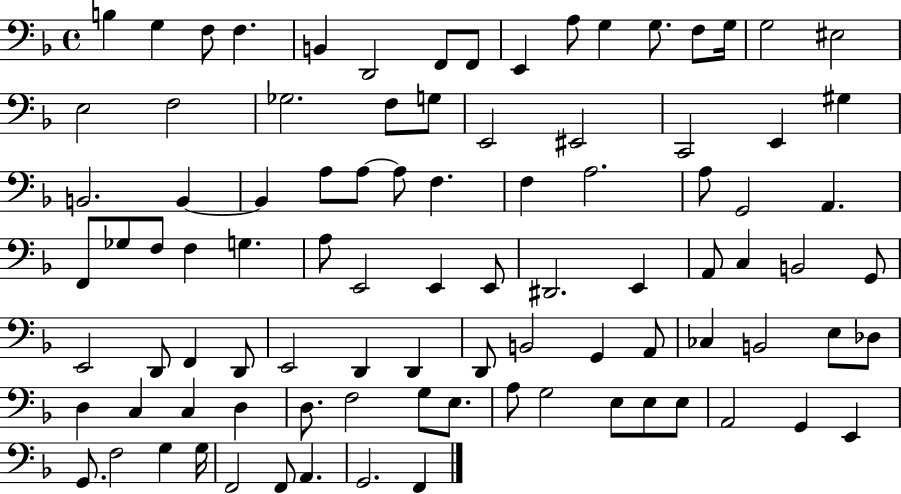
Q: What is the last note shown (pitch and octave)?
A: F2